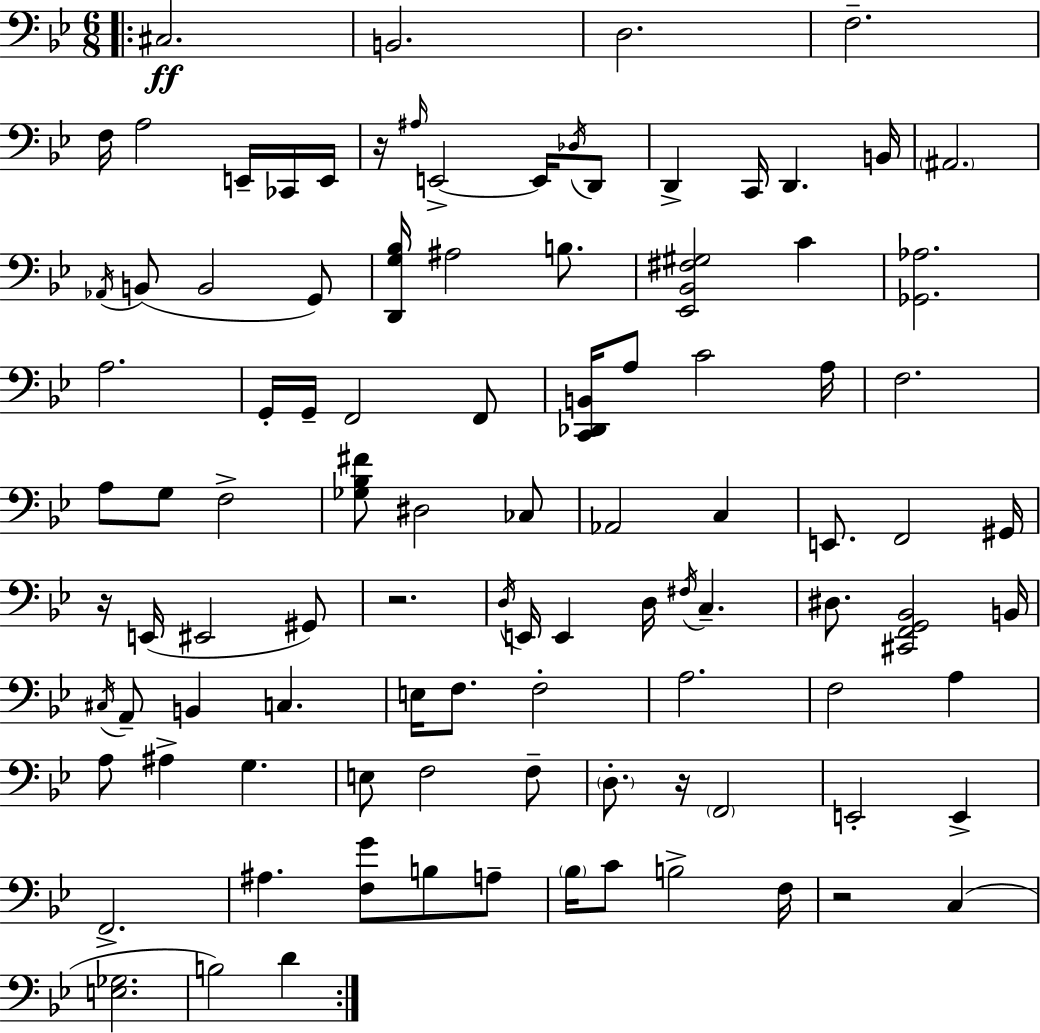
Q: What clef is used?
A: bass